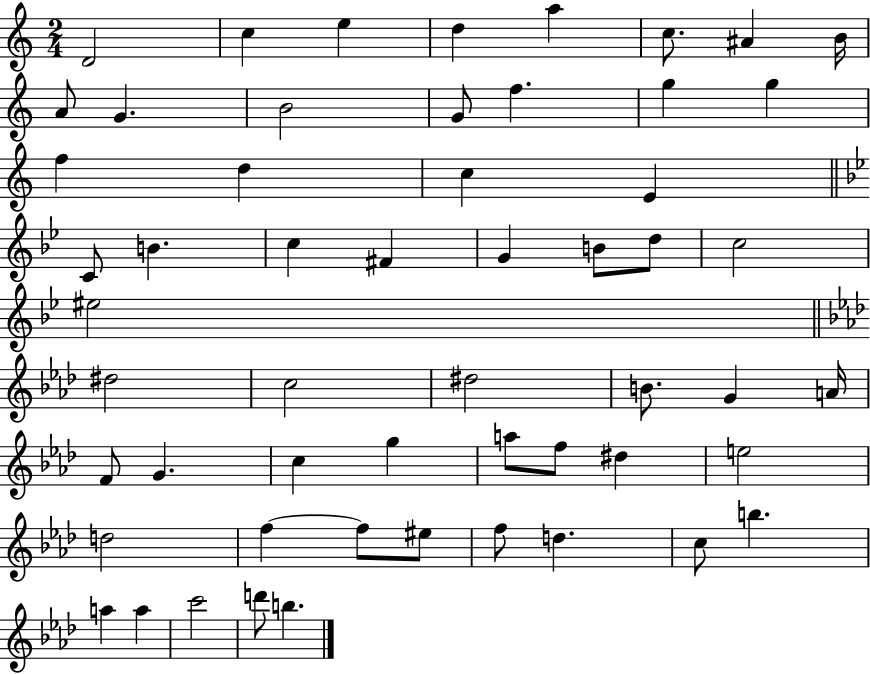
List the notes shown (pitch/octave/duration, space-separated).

D4/h C5/q E5/q D5/q A5/q C5/e. A#4/q B4/s A4/e G4/q. B4/h G4/e F5/q. G5/q G5/q F5/q D5/q C5/q E4/q C4/e B4/q. C5/q F#4/q G4/q B4/e D5/e C5/h E#5/h D#5/h C5/h D#5/h B4/e. G4/q A4/s F4/e G4/q. C5/q G5/q A5/e F5/e D#5/q E5/h D5/h F5/q F5/e E#5/e F5/e D5/q. C5/e B5/q. A5/q A5/q C6/h D6/e B5/q.